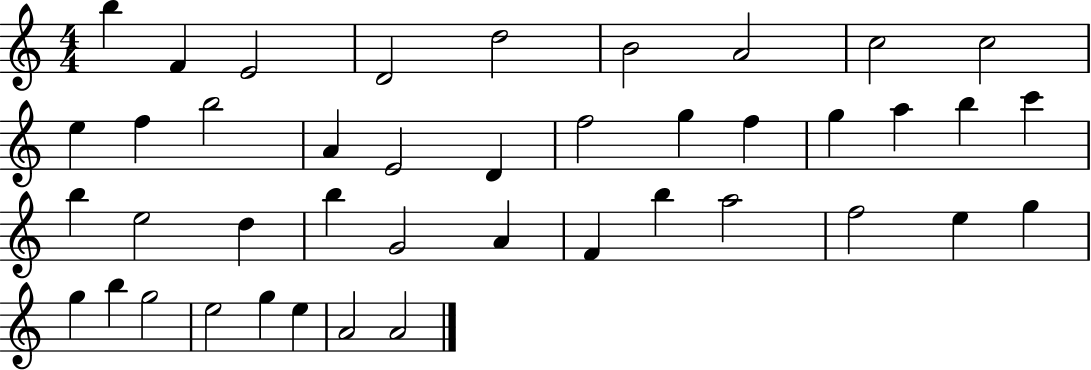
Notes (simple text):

B5/q F4/q E4/h D4/h D5/h B4/h A4/h C5/h C5/h E5/q F5/q B5/h A4/q E4/h D4/q F5/h G5/q F5/q G5/q A5/q B5/q C6/q B5/q E5/h D5/q B5/q G4/h A4/q F4/q B5/q A5/h F5/h E5/q G5/q G5/q B5/q G5/h E5/h G5/q E5/q A4/h A4/h